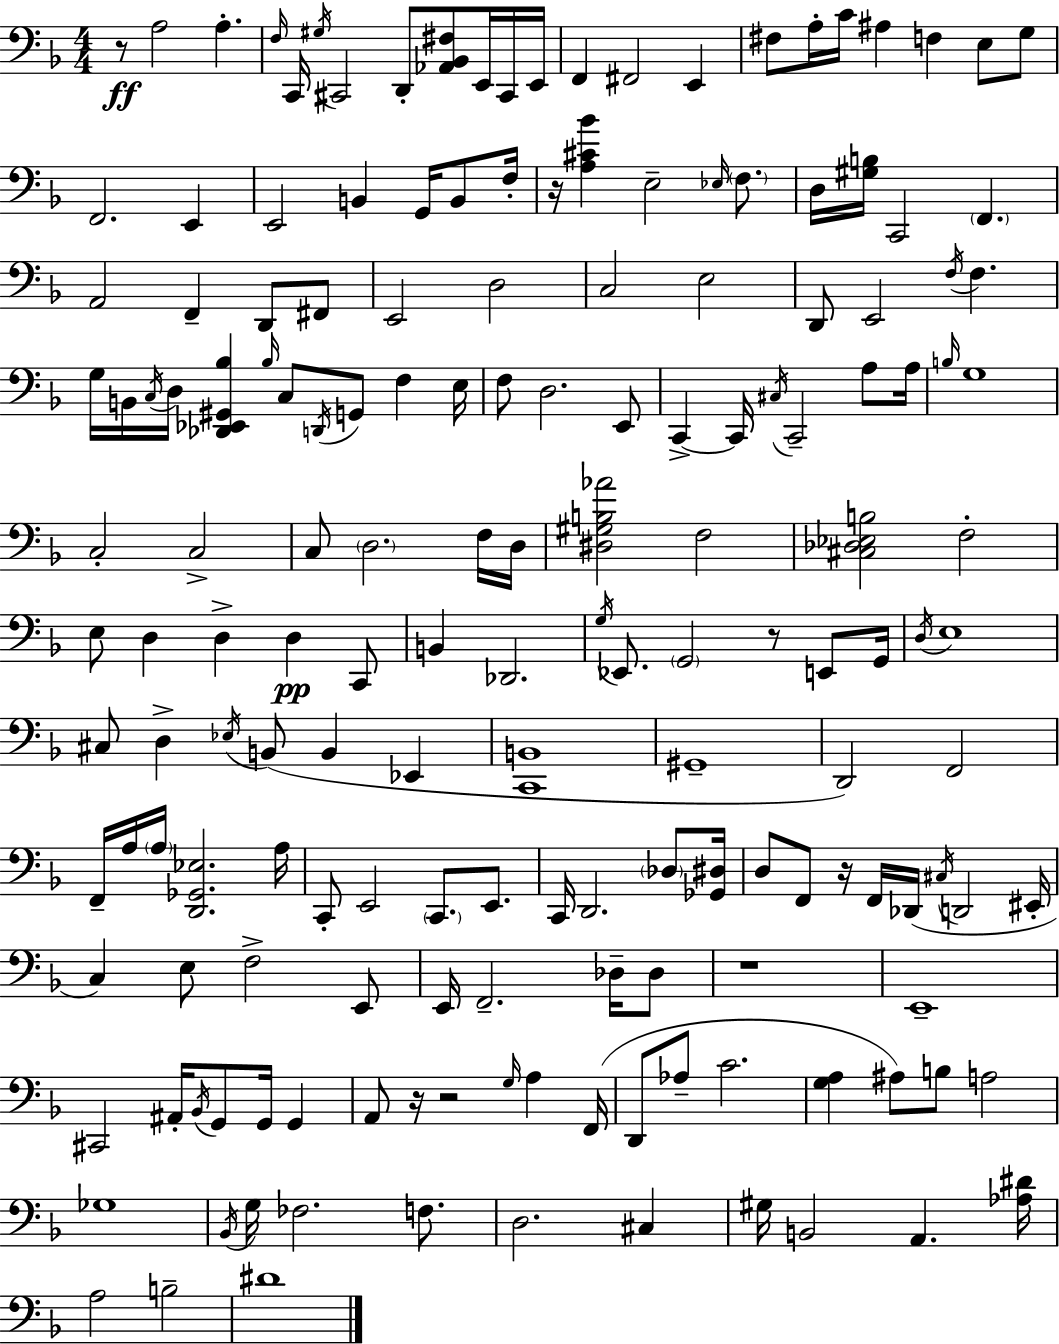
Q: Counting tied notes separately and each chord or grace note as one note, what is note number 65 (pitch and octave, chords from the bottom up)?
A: C#3